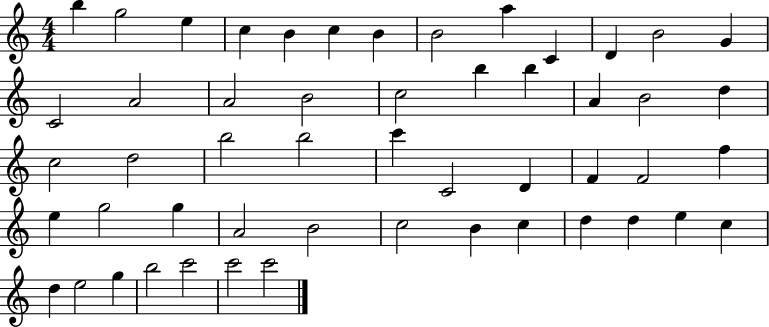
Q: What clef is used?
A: treble